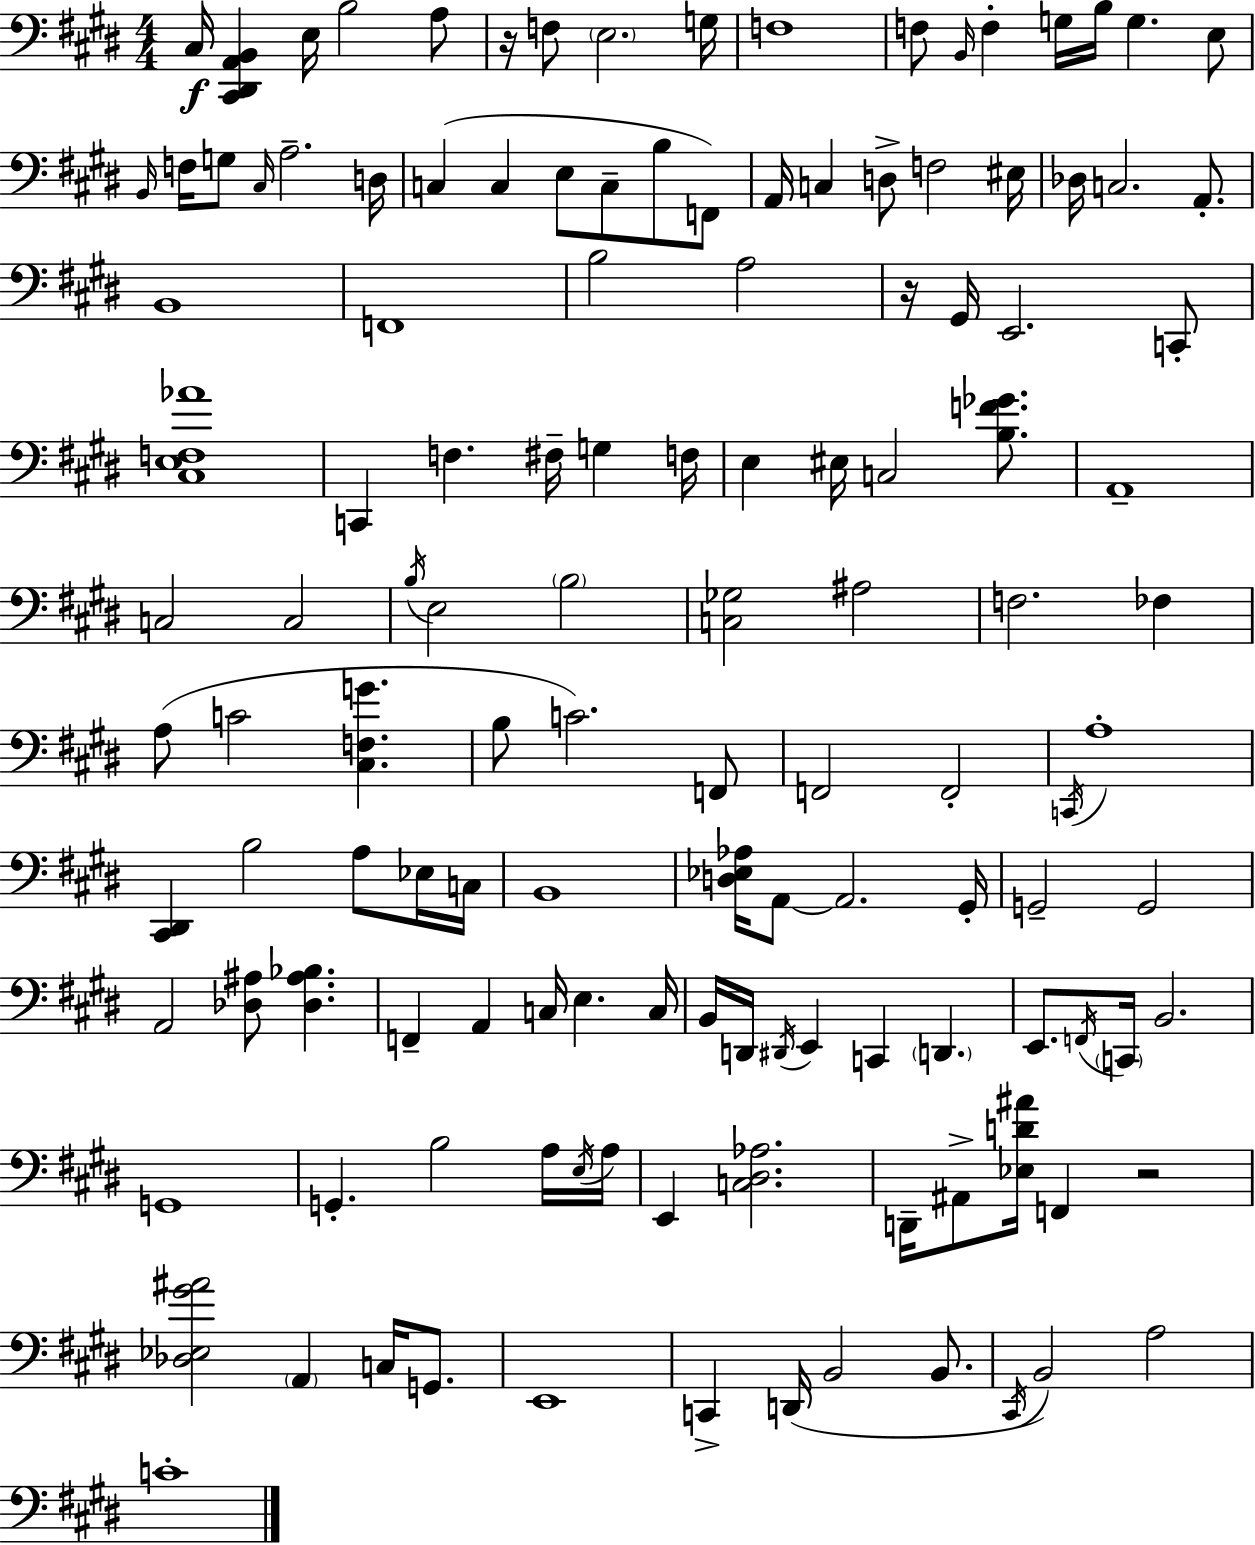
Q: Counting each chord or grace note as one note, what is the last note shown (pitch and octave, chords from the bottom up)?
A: C4